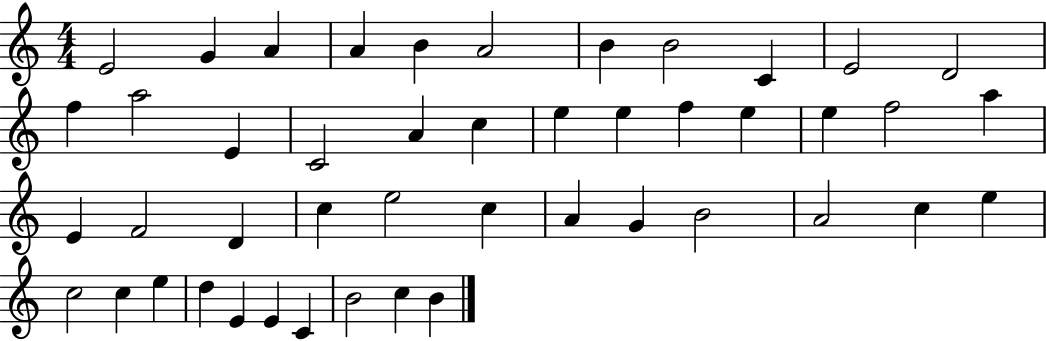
X:1
T:
M:4/4
L:1/8
K:C
E4 G2 A2 | A2 B2 A4 | B2 B4 C2 | E4 D4 |
f2 a4 E2 | C4 A2 c2 | e2 e2 f2 e2 | e2 f4 a2 |
E2 F4 D2 | c2 e4 c2 | A2 G2 B4 | A4 c2 e2 |
c4 c2 e2 | d2 E2 E2 C2 | B4 c2 B2 |]